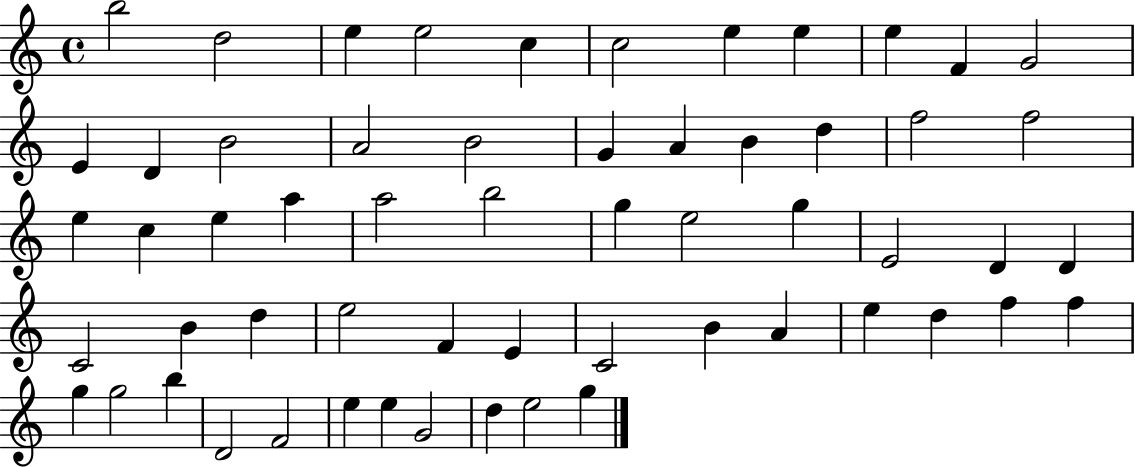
X:1
T:
M:C
L:1/8
K:C
b4 d4 | e2 e4 c2 | c4 e2 e2 | e2 F2 G4 |
E2 D2 B4 | A4 B4 | G2 A2 B2 d2 | f4 f4 |
e2 c2 e2 a2 | a4 b4 | g2 e4 g2 | E4 D2 D2 |
C4 B2 d2 | e4 F2 E2 | C4 B2 A2 | e2 d2 f2 f2 |
g2 g4 b2 | D4 F4 | e2 e2 G4 | d2 e4 g2 |]